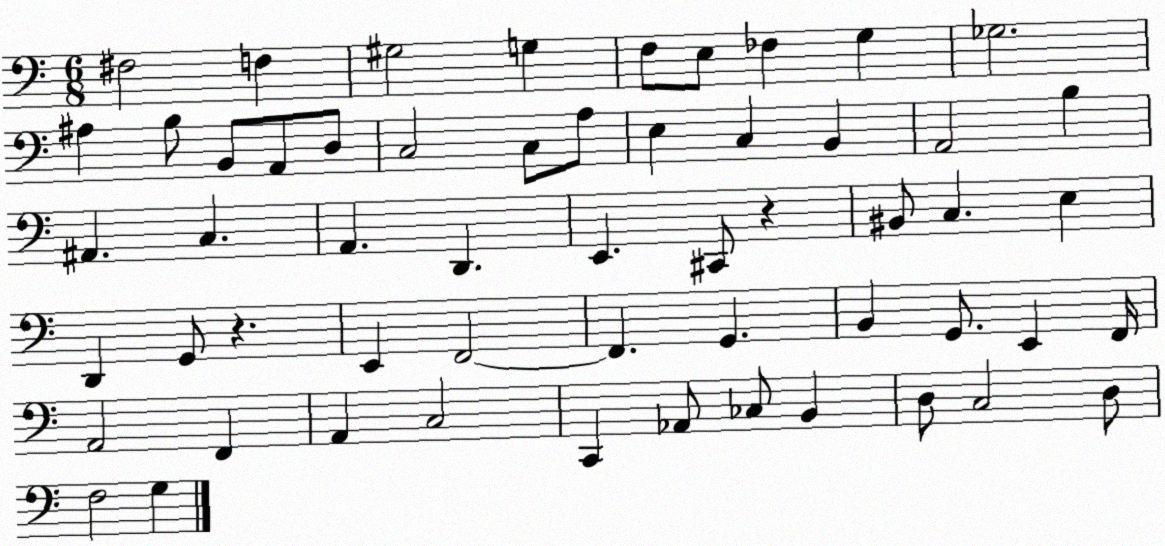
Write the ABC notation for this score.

X:1
T:
M:6/8
L:1/8
K:C clef=bass
^F,4 =F,2 | ^G,4 =G,2 | F, E, _F,2 G,2 | _G,6 |
^A,2 B, B,, =A,, D, | C,4 C, A, | E,2 C,2 B,,2 | A,,4 B,2 |
^A,,3 C,3 | A,,3 D,,3 | E,,3 ^C,, z2 | ^B,, C,3 E,2 |
D,,2 G,, z3 | E,,2 F,,4- | F,,3 G,,3 | B,,2 G,,3/2 E,,2 F,,/2 |
A,,4 F,,2 | A,,2 C,4 | C,,2 _A,, _C, B,,2 | D, C,4 D, |
F,4 G,2 |]